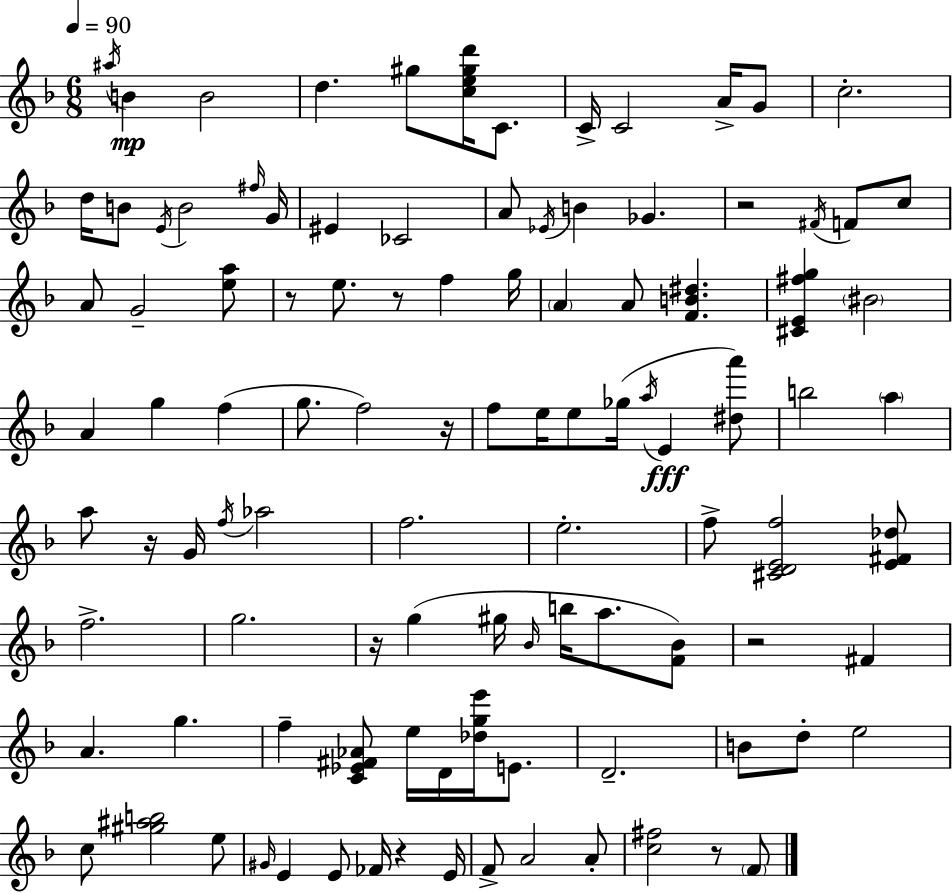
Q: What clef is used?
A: treble